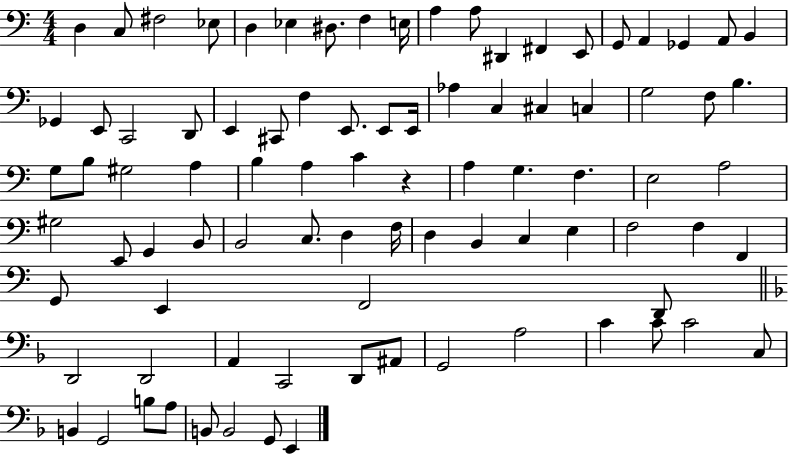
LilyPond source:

{
  \clef bass
  \numericTimeSignature
  \time 4/4
  \key c \major
  d4 c8 fis2 ees8 | d4 ees4 dis8. f4 e16 | a4 a8 dis,4 fis,4 e,8 | g,8 a,4 ges,4 a,8 b,4 | \break ges,4 e,8 c,2 d,8 | e,4 cis,8 f4 e,8. e,8 e,16 | aes4 c4 cis4 c4 | g2 f8 b4. | \break g8 b8 gis2 a4 | b4 a4 c'4 r4 | a4 g4. f4. | e2 a2 | \break gis2 e,8 g,4 b,8 | b,2 c8. d4 f16 | d4 b,4 c4 e4 | f2 f4 f,4 | \break g,8 e,4 f,2 d,8 | \bar "||" \break \key f \major d,2 d,2 | a,4 c,2 d,8 ais,8 | g,2 a2 | c'4 c'8 c'2 c8 | \break b,4 g,2 b8 a8 | b,8 b,2 g,8 e,4 | \bar "|."
}